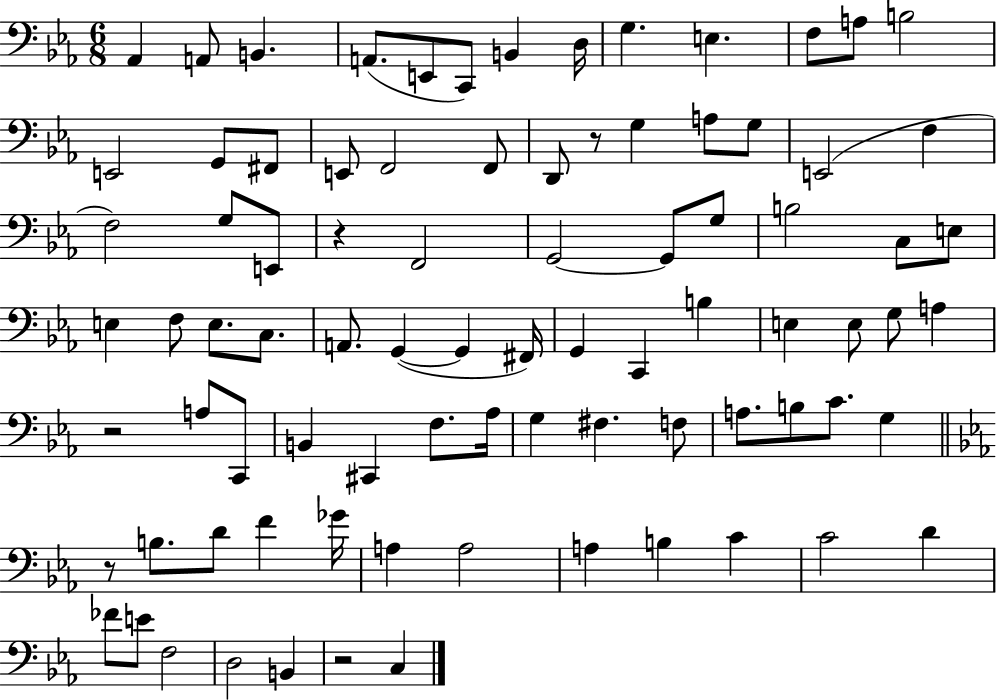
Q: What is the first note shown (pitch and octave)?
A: Ab2